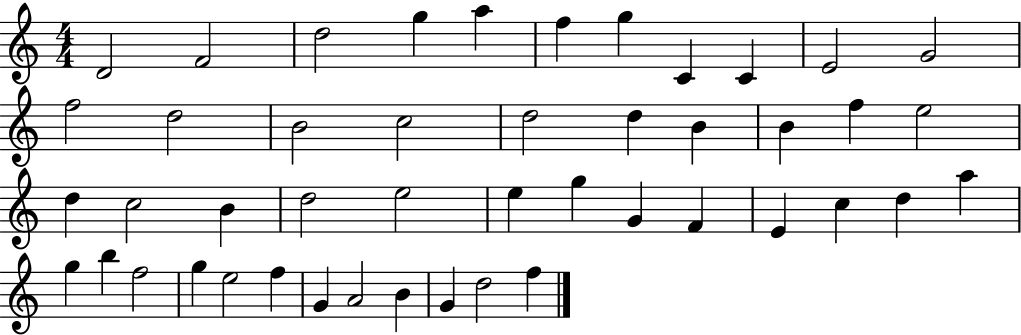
X:1
T:
M:4/4
L:1/8
K:C
D4 F4 | d4 g2 a2 | f2 g2 C2 C2 | E4 G4 |
f4 d4 | B4 c4 | d4 d2 B2 | B2 f2 e4 |
d2 c4 B2 | d4 e4 | e2 g2 G2 F2 | E2 c2 d2 a2 |
g2 b2 f4 | g2 e4 f2 | G2 A4 B2 | G2 d4 f2 |]